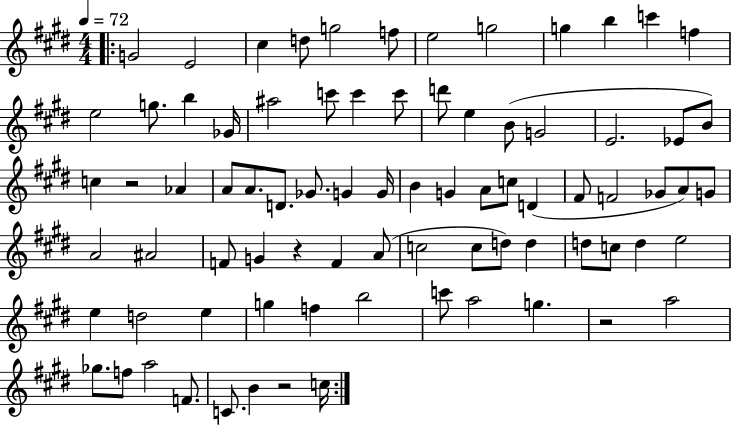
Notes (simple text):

G4/h E4/h C#5/q D5/e G5/h F5/e E5/h G5/h G5/q B5/q C6/q F5/q E5/h G5/e. B5/q Gb4/s A#5/h C6/e C6/q C6/e D6/e E5/q B4/e G4/h E4/h. Eb4/e B4/e C5/q R/h Ab4/q A4/e A4/e. D4/e. Gb4/e. G4/q G4/s B4/q G4/q A4/e C5/e D4/q F#4/e F4/h Gb4/e A4/e G4/e A4/h A#4/h F4/e G4/q R/q F4/q A4/e C5/h C5/e D5/e D5/q D5/e C5/e D5/q E5/h E5/q D5/h E5/q G5/q F5/q B5/h C6/e A5/h G5/q. R/h A5/h Gb5/e. F5/e A5/h F4/e. C4/e. B4/q R/h C5/s